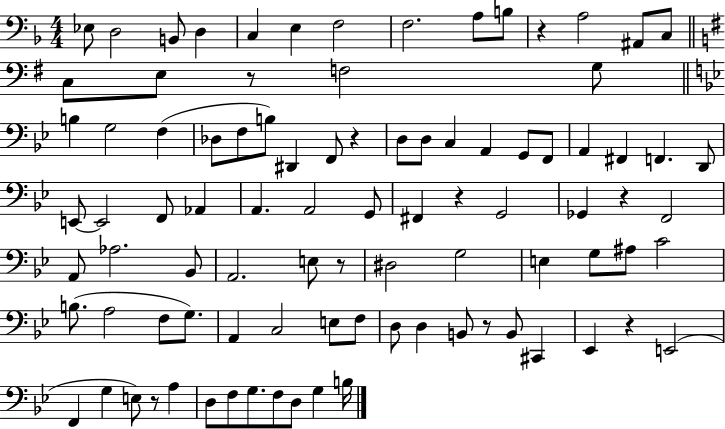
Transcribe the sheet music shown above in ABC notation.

X:1
T:
M:4/4
L:1/8
K:F clef=bass
_E, D,4 =B,, D,2 | C,2 E,2 F,4 | F,6 A, =B, | z2 A,4 ^A,, C, ||
K:G clef=bass
C, E, z =F,4 G, ||
K:Bb clef=bass
=B,2 G,4 (F,2 | _D, F, =B,) ^D,,2 F,, z2 | D, D, C,2 A,,2 G,, F,, | A,,2 ^F,,2 =F,,3 D,, |
=E,,- =E,,4 F,, _A,,2 | A,,3 A,,4 G,, | ^F,,2 z2 G,,4 | _G,,2 z2 F,,4 |
A,, _A,6 B,, | A,,6 =E, z | ^D,4 G,4 | =E,2 G, ^A, C4 |
(=B,3/2 A,4 F, G,3/2) | A,,2 C,4 =E, F, | D, D,2 =B,, z =B,, ^C,,2 | E,,2 z2 (=E,,4 |
F,,2 G,2 =E,) z A,2 | D, F, G,3/2 F, D, G,2 =B,/2 |]